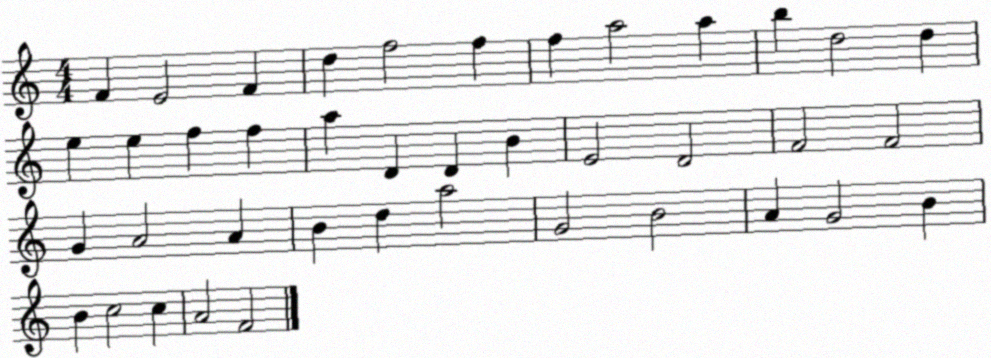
X:1
T:
M:4/4
L:1/8
K:C
F2 E4 F2 | d2 f4 f2 | f2 a4 a2 | b2 d4 d2 |
e2 e2 f2 f2 | a2 D2 D2 B2 | E4 D4 | F4 F4 |
G2 A4 A2 | B2 d2 a4 | G4 B4 | A2 G4 B2 |
B2 c4 c2 | A4 F4 |]